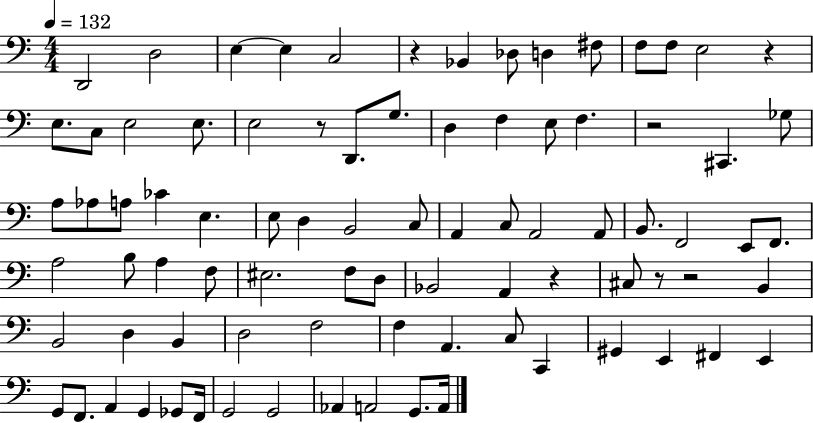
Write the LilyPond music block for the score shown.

{
  \clef bass
  \numericTimeSignature
  \time 4/4
  \key c \major
  \tempo 4 = 132
  d,2 d2 | e4~ e4 c2 | r4 bes,4 des8 d4 fis8 | f8 f8 e2 r4 | \break e8. c8 e2 e8. | e2 r8 d,8. g8. | d4 f4 e8 f4. | r2 cis,4. ges8 | \break a8 aes8 a8 ces'4 e4. | e8 d4 b,2 c8 | a,4 c8 a,2 a,8 | b,8. f,2 e,8 f,8. | \break a2 b8 a4 f8 | eis2. f8 d8 | bes,2 a,4 r4 | cis8 r8 r2 b,4 | \break b,2 d4 b,4 | d2 f2 | f4 a,4. c8 c,4 | gis,4 e,4 fis,4 e,4 | \break g,8 f,8. a,4 g,4 ges,8 f,16 | g,2 g,2 | aes,4 a,2 g,8. a,16 | \bar "|."
}